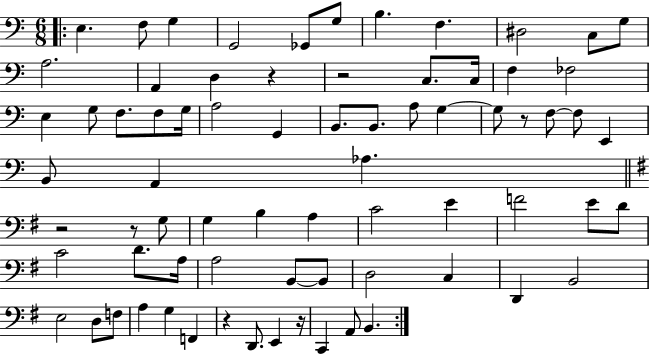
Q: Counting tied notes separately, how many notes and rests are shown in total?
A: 73